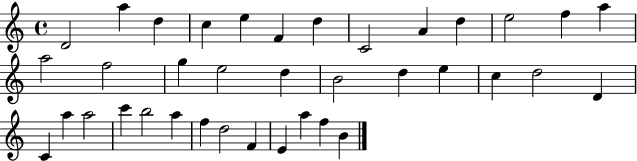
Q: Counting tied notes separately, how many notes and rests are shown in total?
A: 37